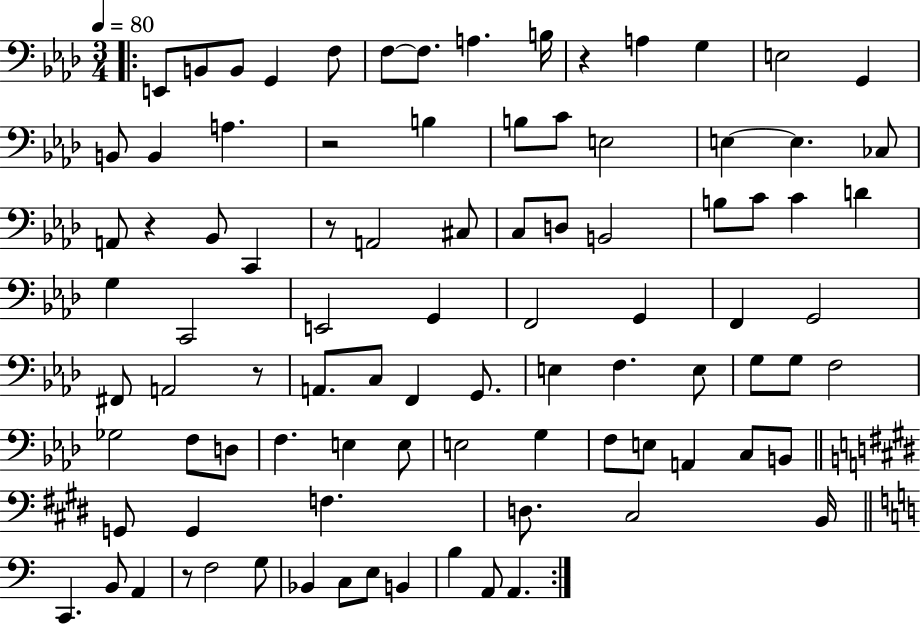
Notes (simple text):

E2/e B2/e B2/e G2/q F3/e F3/e F3/e. A3/q. B3/s R/q A3/q G3/q E3/h G2/q B2/e B2/q A3/q. R/h B3/q B3/e C4/e E3/h E3/q E3/q. Cb3/e A2/e R/q Bb2/e C2/q R/e A2/h C#3/e C3/e D3/e B2/h B3/e C4/e C4/q D4/q G3/q C2/h E2/h G2/q F2/h G2/q F2/q G2/h F#2/e A2/h R/e A2/e. C3/e F2/q G2/e. E3/q F3/q. E3/e G3/e G3/e F3/h Gb3/h F3/e D3/e F3/q. E3/q E3/e E3/h G3/q F3/e E3/e A2/q C3/e B2/e G2/e G2/q F3/q. D3/e. C#3/h B2/s C2/q. B2/e A2/q R/e F3/h G3/e Bb2/q C3/e E3/e B2/q B3/q A2/e A2/q.